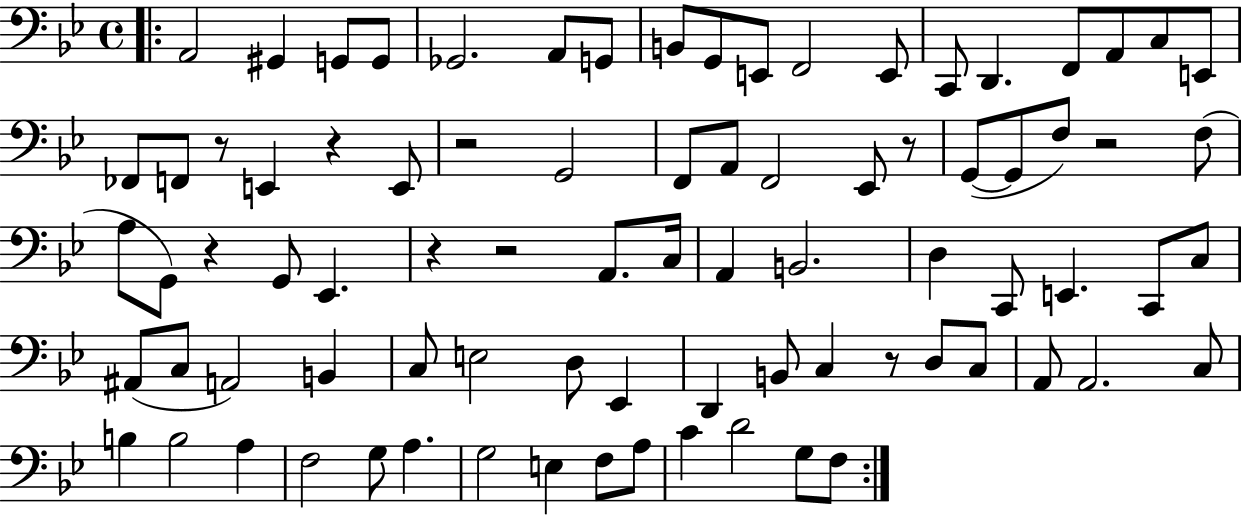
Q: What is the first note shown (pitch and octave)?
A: A2